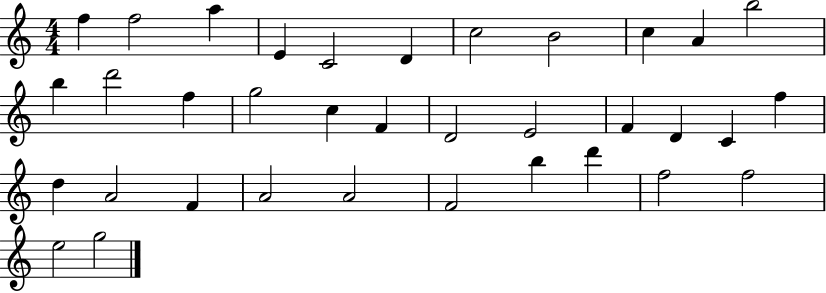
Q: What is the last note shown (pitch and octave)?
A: G5